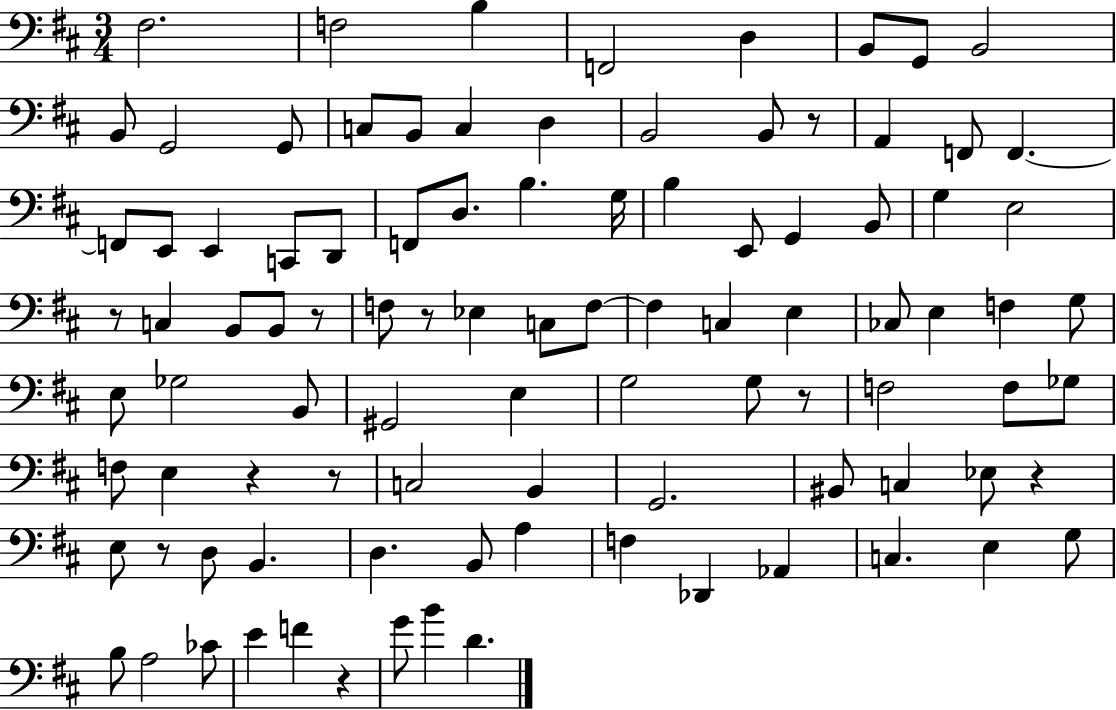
{
  \clef bass
  \numericTimeSignature
  \time 3/4
  \key d \major
  fis2. | f2 b4 | f,2 d4 | b,8 g,8 b,2 | \break b,8 g,2 g,8 | c8 b,8 c4 d4 | b,2 b,8 r8 | a,4 f,8 f,4.~ | \break f,8 e,8 e,4 c,8 d,8 | f,8 d8. b4. g16 | b4 e,8 g,4 b,8 | g4 e2 | \break r8 c4 b,8 b,8 r8 | f8 r8 ees4 c8 f8~ | f4 c4 e4 | ces8 e4 f4 g8 | \break e8 ges2 b,8 | gis,2 e4 | g2 g8 r8 | f2 f8 ges8 | \break f8 e4 r4 r8 | c2 b,4 | g,2. | bis,8 c4 ees8 r4 | \break e8 r8 d8 b,4. | d4. b,8 a4 | f4 des,4 aes,4 | c4. e4 g8 | \break b8 a2 ces'8 | e'4 f'4 r4 | g'8 b'4 d'4. | \bar "|."
}